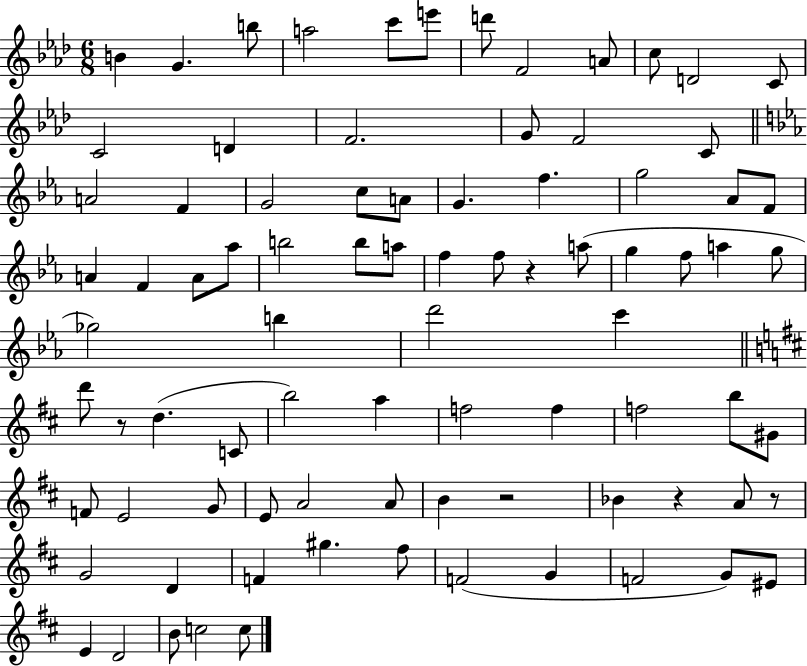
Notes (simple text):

B4/q G4/q. B5/e A5/h C6/e E6/e D6/e F4/h A4/e C5/e D4/h C4/e C4/h D4/q F4/h. G4/e F4/h C4/e A4/h F4/q G4/h C5/e A4/e G4/q. F5/q. G5/h Ab4/e F4/e A4/q F4/q A4/e Ab5/e B5/h B5/e A5/e F5/q F5/e R/q A5/e G5/q F5/e A5/q G5/e Gb5/h B5/q D6/h C6/q D6/e R/e D5/q. C4/e B5/h A5/q F5/h F5/q F5/h B5/e G#4/e F4/e E4/h G4/e E4/e A4/h A4/e B4/q R/h Bb4/q R/q A4/e R/e G4/h D4/q F4/q G#5/q. F#5/e F4/h G4/q F4/h G4/e E#4/e E4/q D4/h B4/e C5/h C5/e